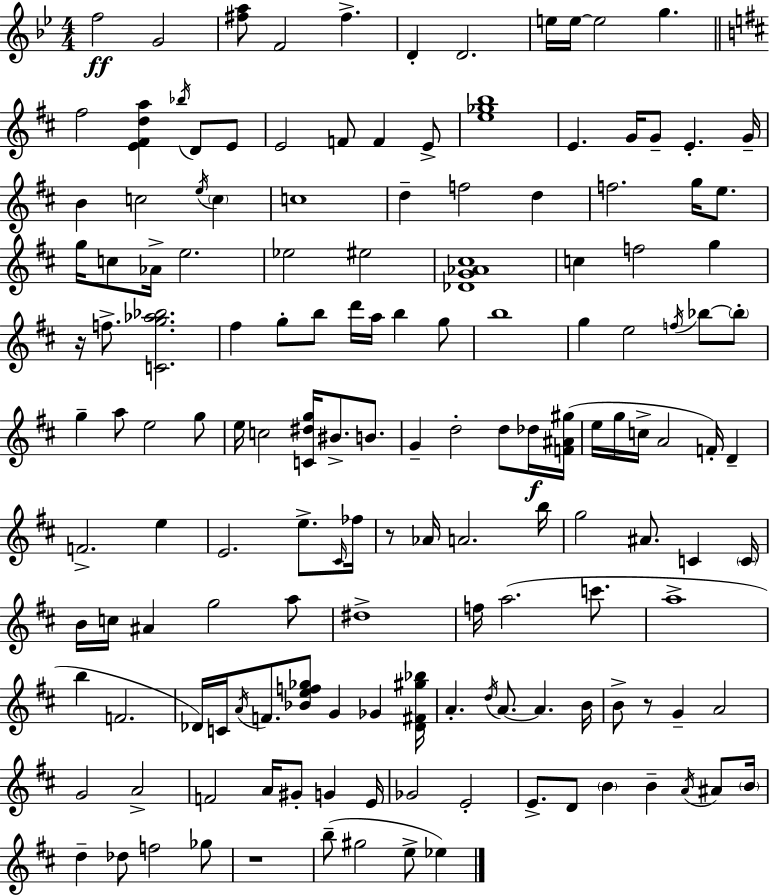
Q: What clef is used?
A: treble